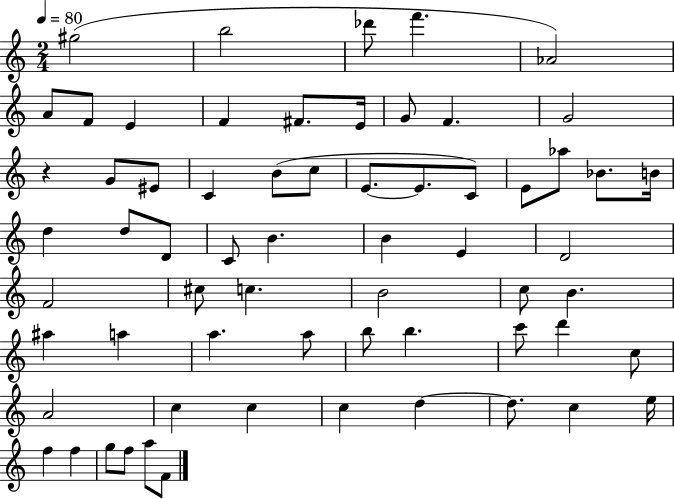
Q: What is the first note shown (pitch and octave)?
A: G#5